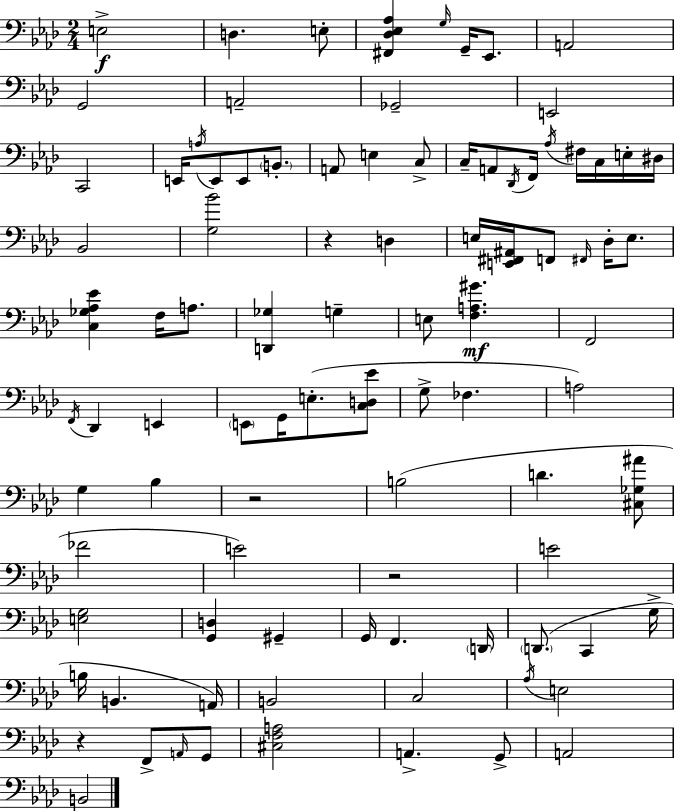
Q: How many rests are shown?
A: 4